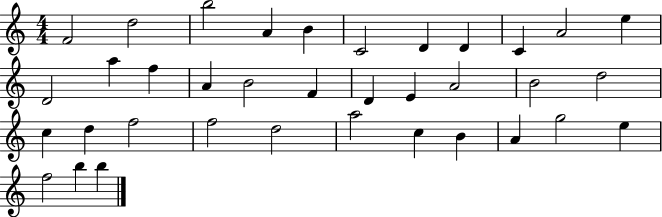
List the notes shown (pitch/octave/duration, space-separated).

F4/h D5/h B5/h A4/q B4/q C4/h D4/q D4/q C4/q A4/h E5/q D4/h A5/q F5/q A4/q B4/h F4/q D4/q E4/q A4/h B4/h D5/h C5/q D5/q F5/h F5/h D5/h A5/h C5/q B4/q A4/q G5/h E5/q F5/h B5/q B5/q